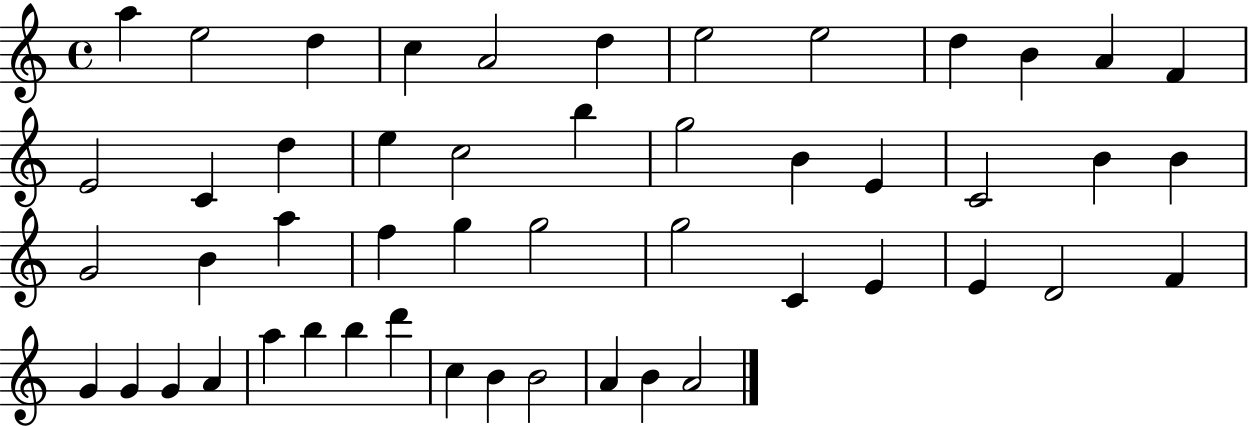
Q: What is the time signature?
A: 4/4